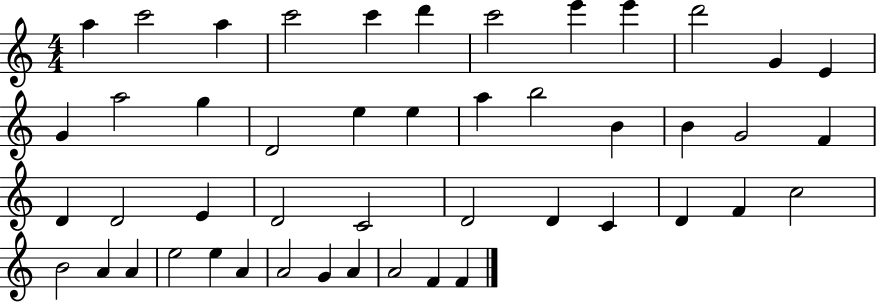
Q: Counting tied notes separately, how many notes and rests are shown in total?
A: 47